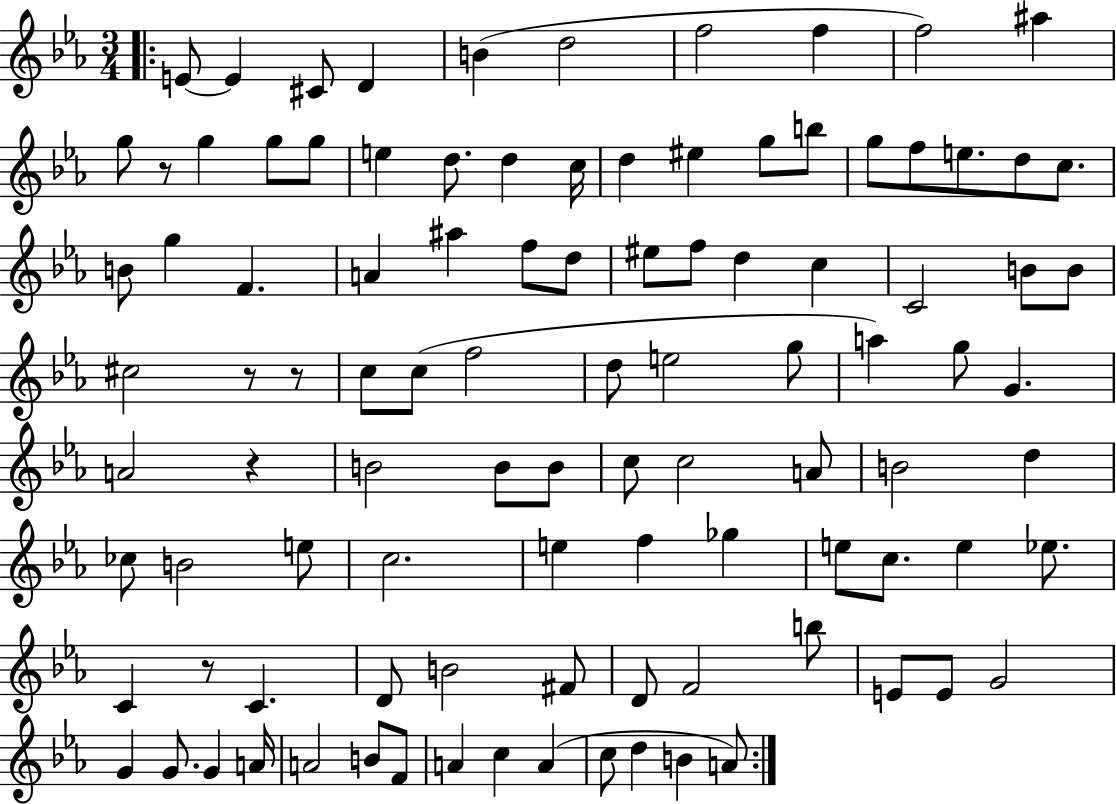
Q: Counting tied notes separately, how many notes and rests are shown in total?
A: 101